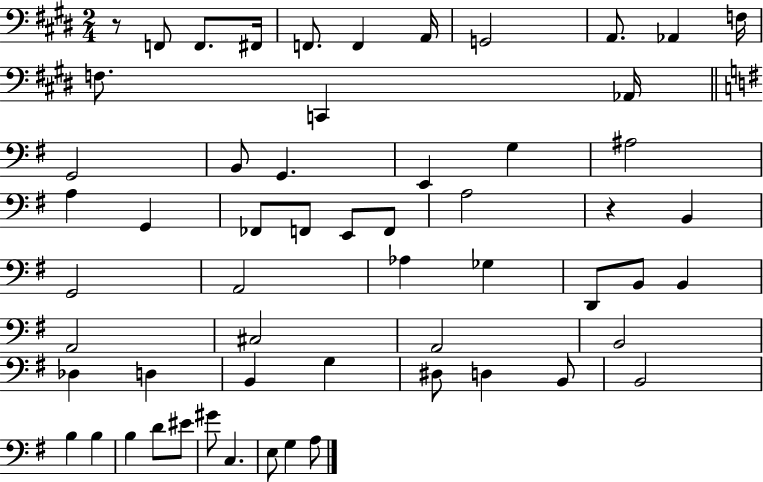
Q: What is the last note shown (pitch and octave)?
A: A3